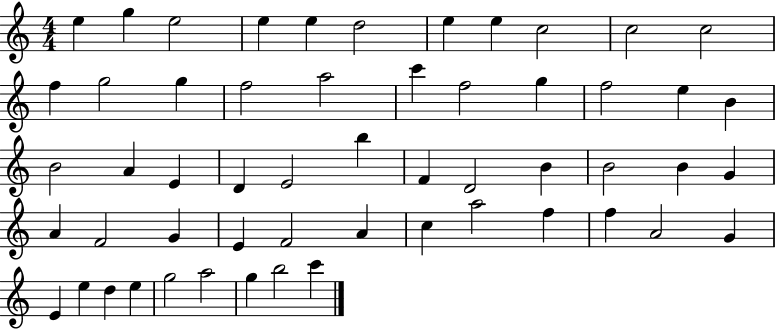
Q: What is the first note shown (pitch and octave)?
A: E5